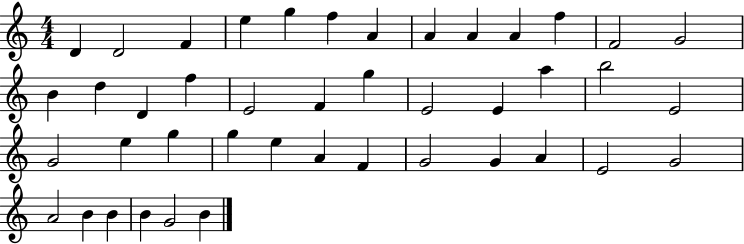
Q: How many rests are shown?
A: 0